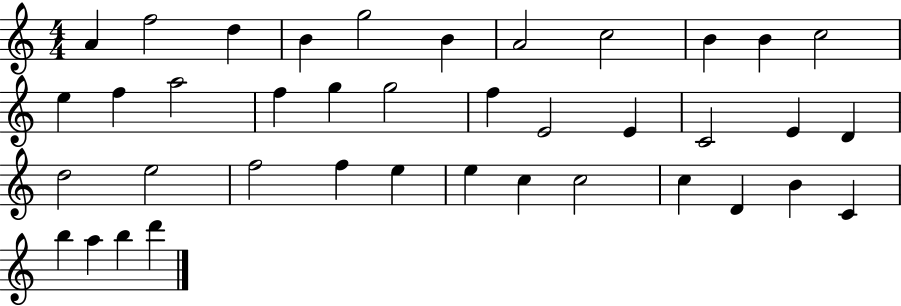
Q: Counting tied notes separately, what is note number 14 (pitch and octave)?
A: A5